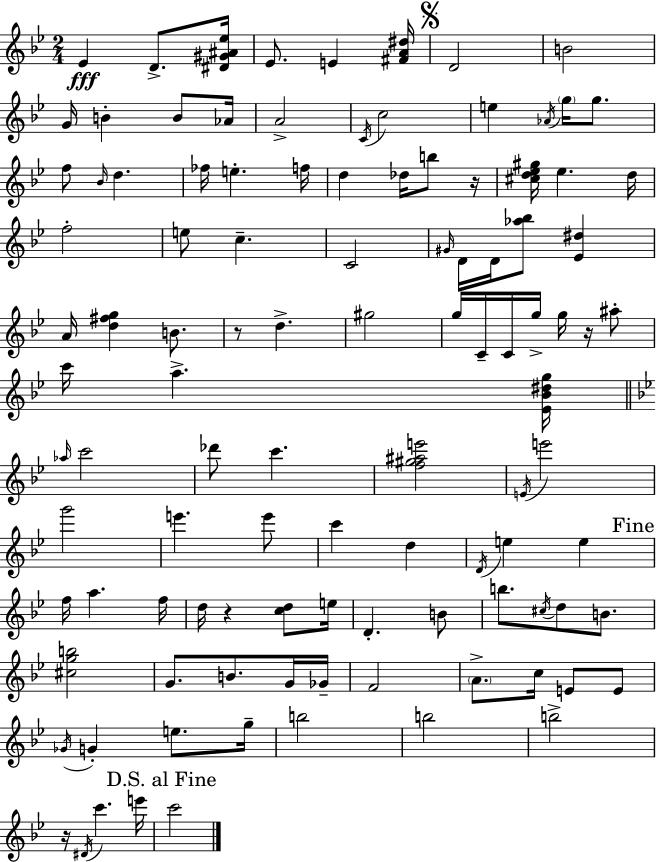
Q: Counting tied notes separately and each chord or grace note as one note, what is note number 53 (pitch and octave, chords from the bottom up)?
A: A5